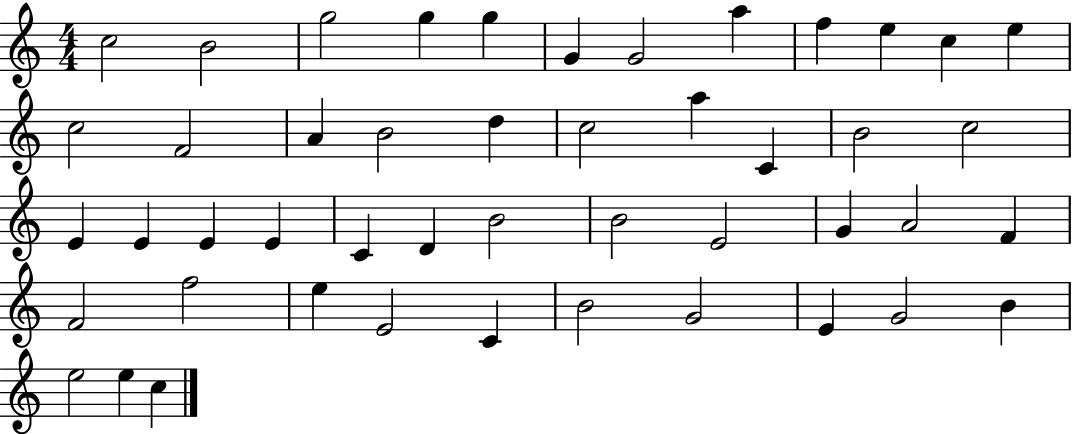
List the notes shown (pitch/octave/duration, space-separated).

C5/h B4/h G5/h G5/q G5/q G4/q G4/h A5/q F5/q E5/q C5/q E5/q C5/h F4/h A4/q B4/h D5/q C5/h A5/q C4/q B4/h C5/h E4/q E4/q E4/q E4/q C4/q D4/q B4/h B4/h E4/h G4/q A4/h F4/q F4/h F5/h E5/q E4/h C4/q B4/h G4/h E4/q G4/h B4/q E5/h E5/q C5/q